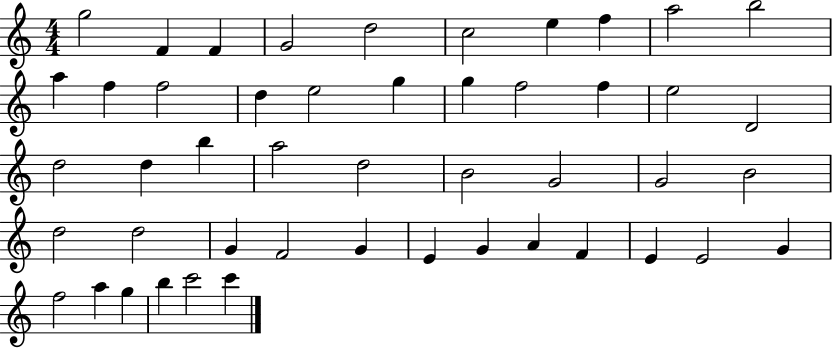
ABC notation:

X:1
T:
M:4/4
L:1/8
K:C
g4 F2 F2 | G4 d4 | c4 e2 f2 | a4 b4 |
a2 f2 f4 | d2 e4 g2 | g2 f4 f2 | e4 D4 |
d4 d2 b2 | a4 d4 | B4 G4 | G4 B4 |
d4 d4 | G2 F4 G2 | E2 G2 A2 F2 | E2 E4 G2 |
f4 a2 g2 | b2 c'4 c'2 |]